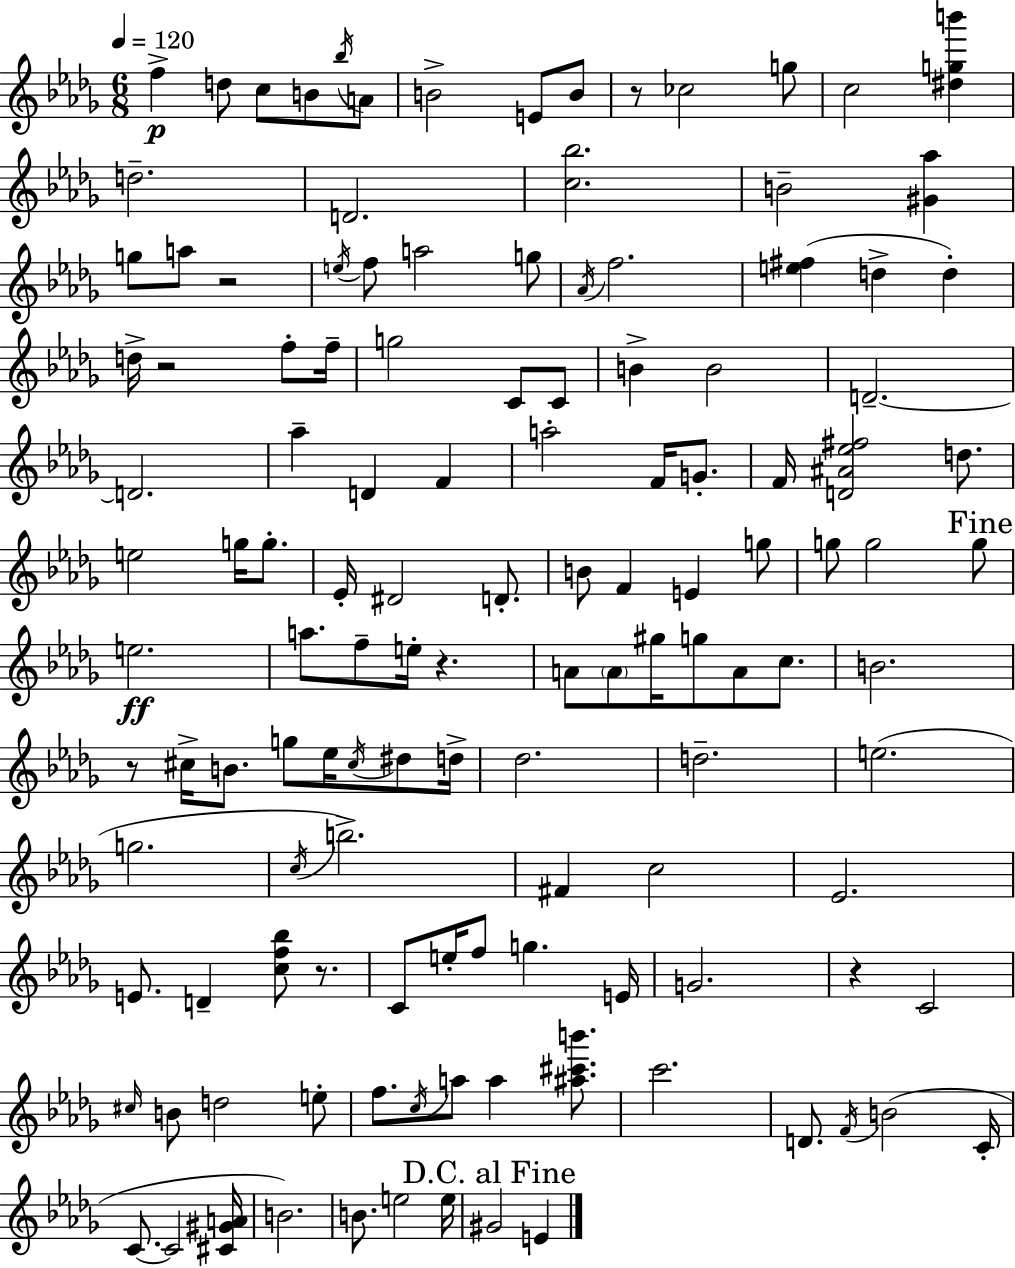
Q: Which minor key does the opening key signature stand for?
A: Bb minor